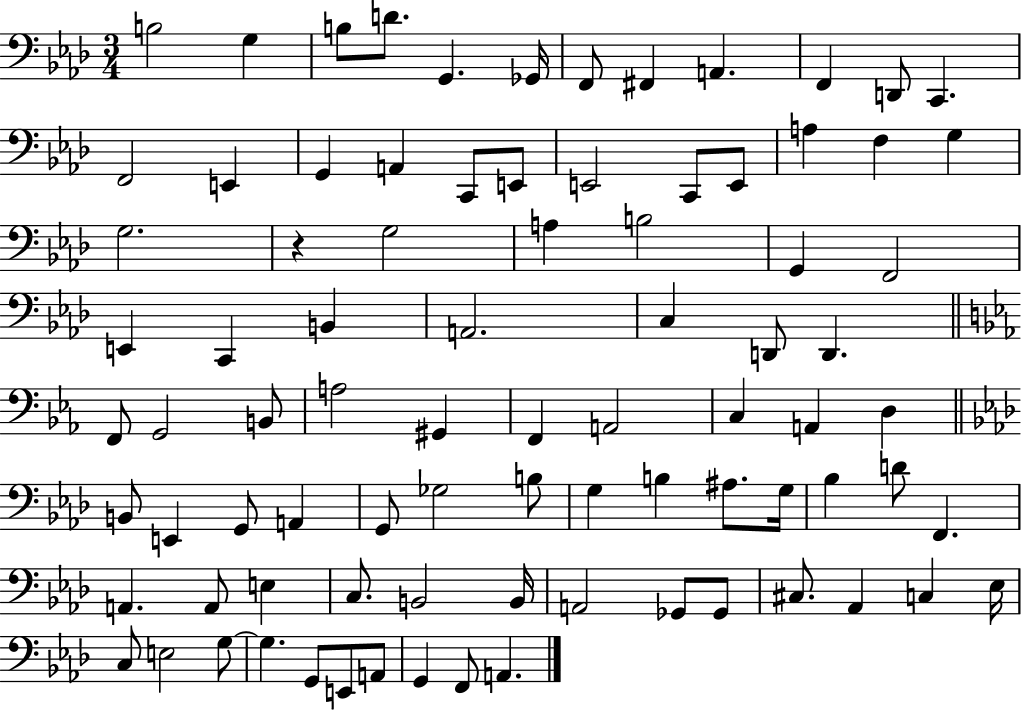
{
  \clef bass
  \numericTimeSignature
  \time 3/4
  \key aes \major
  b2 g4 | b8 d'8. g,4. ges,16 | f,8 fis,4 a,4. | f,4 d,8 c,4. | \break f,2 e,4 | g,4 a,4 c,8 e,8 | e,2 c,8 e,8 | a4 f4 g4 | \break g2. | r4 g2 | a4 b2 | g,4 f,2 | \break e,4 c,4 b,4 | a,2. | c4 d,8 d,4. | \bar "||" \break \key ees \major f,8 g,2 b,8 | a2 gis,4 | f,4 a,2 | c4 a,4 d4 | \break \bar "||" \break \key aes \major b,8 e,4 g,8 a,4 | g,8 ges2 b8 | g4 b4 ais8. g16 | bes4 d'8 f,4. | \break a,4. a,8 e4 | c8. b,2 b,16 | a,2 ges,8 ges,8 | cis8. aes,4 c4 ees16 | \break c8 e2 g8~ | g4. g,8 e,8 a,8 | g,4 f,8 a,4. | \bar "|."
}